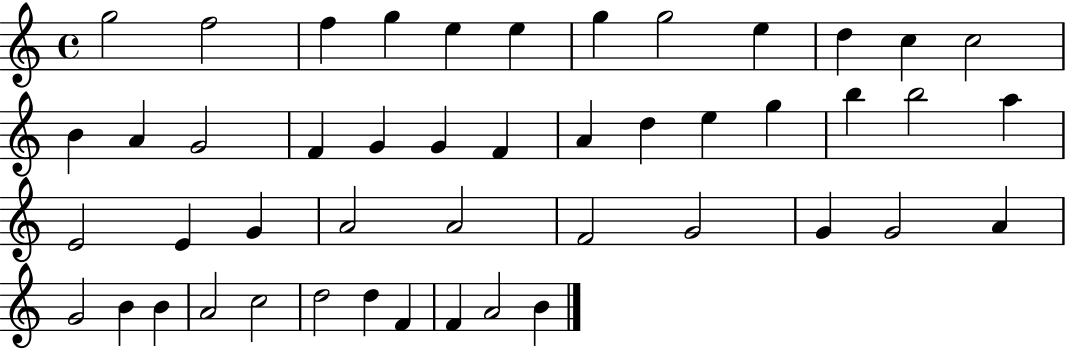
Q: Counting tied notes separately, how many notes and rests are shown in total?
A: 47